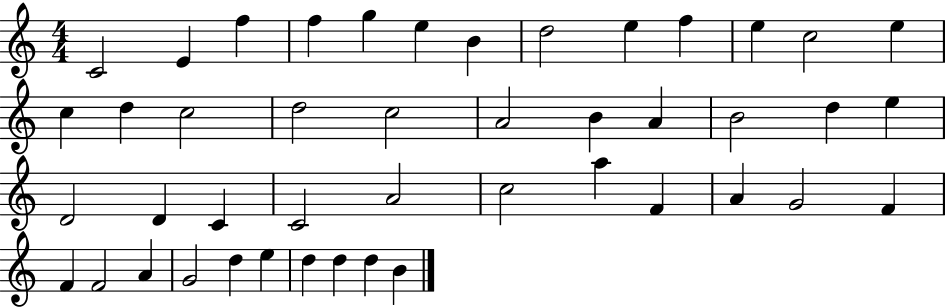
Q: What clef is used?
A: treble